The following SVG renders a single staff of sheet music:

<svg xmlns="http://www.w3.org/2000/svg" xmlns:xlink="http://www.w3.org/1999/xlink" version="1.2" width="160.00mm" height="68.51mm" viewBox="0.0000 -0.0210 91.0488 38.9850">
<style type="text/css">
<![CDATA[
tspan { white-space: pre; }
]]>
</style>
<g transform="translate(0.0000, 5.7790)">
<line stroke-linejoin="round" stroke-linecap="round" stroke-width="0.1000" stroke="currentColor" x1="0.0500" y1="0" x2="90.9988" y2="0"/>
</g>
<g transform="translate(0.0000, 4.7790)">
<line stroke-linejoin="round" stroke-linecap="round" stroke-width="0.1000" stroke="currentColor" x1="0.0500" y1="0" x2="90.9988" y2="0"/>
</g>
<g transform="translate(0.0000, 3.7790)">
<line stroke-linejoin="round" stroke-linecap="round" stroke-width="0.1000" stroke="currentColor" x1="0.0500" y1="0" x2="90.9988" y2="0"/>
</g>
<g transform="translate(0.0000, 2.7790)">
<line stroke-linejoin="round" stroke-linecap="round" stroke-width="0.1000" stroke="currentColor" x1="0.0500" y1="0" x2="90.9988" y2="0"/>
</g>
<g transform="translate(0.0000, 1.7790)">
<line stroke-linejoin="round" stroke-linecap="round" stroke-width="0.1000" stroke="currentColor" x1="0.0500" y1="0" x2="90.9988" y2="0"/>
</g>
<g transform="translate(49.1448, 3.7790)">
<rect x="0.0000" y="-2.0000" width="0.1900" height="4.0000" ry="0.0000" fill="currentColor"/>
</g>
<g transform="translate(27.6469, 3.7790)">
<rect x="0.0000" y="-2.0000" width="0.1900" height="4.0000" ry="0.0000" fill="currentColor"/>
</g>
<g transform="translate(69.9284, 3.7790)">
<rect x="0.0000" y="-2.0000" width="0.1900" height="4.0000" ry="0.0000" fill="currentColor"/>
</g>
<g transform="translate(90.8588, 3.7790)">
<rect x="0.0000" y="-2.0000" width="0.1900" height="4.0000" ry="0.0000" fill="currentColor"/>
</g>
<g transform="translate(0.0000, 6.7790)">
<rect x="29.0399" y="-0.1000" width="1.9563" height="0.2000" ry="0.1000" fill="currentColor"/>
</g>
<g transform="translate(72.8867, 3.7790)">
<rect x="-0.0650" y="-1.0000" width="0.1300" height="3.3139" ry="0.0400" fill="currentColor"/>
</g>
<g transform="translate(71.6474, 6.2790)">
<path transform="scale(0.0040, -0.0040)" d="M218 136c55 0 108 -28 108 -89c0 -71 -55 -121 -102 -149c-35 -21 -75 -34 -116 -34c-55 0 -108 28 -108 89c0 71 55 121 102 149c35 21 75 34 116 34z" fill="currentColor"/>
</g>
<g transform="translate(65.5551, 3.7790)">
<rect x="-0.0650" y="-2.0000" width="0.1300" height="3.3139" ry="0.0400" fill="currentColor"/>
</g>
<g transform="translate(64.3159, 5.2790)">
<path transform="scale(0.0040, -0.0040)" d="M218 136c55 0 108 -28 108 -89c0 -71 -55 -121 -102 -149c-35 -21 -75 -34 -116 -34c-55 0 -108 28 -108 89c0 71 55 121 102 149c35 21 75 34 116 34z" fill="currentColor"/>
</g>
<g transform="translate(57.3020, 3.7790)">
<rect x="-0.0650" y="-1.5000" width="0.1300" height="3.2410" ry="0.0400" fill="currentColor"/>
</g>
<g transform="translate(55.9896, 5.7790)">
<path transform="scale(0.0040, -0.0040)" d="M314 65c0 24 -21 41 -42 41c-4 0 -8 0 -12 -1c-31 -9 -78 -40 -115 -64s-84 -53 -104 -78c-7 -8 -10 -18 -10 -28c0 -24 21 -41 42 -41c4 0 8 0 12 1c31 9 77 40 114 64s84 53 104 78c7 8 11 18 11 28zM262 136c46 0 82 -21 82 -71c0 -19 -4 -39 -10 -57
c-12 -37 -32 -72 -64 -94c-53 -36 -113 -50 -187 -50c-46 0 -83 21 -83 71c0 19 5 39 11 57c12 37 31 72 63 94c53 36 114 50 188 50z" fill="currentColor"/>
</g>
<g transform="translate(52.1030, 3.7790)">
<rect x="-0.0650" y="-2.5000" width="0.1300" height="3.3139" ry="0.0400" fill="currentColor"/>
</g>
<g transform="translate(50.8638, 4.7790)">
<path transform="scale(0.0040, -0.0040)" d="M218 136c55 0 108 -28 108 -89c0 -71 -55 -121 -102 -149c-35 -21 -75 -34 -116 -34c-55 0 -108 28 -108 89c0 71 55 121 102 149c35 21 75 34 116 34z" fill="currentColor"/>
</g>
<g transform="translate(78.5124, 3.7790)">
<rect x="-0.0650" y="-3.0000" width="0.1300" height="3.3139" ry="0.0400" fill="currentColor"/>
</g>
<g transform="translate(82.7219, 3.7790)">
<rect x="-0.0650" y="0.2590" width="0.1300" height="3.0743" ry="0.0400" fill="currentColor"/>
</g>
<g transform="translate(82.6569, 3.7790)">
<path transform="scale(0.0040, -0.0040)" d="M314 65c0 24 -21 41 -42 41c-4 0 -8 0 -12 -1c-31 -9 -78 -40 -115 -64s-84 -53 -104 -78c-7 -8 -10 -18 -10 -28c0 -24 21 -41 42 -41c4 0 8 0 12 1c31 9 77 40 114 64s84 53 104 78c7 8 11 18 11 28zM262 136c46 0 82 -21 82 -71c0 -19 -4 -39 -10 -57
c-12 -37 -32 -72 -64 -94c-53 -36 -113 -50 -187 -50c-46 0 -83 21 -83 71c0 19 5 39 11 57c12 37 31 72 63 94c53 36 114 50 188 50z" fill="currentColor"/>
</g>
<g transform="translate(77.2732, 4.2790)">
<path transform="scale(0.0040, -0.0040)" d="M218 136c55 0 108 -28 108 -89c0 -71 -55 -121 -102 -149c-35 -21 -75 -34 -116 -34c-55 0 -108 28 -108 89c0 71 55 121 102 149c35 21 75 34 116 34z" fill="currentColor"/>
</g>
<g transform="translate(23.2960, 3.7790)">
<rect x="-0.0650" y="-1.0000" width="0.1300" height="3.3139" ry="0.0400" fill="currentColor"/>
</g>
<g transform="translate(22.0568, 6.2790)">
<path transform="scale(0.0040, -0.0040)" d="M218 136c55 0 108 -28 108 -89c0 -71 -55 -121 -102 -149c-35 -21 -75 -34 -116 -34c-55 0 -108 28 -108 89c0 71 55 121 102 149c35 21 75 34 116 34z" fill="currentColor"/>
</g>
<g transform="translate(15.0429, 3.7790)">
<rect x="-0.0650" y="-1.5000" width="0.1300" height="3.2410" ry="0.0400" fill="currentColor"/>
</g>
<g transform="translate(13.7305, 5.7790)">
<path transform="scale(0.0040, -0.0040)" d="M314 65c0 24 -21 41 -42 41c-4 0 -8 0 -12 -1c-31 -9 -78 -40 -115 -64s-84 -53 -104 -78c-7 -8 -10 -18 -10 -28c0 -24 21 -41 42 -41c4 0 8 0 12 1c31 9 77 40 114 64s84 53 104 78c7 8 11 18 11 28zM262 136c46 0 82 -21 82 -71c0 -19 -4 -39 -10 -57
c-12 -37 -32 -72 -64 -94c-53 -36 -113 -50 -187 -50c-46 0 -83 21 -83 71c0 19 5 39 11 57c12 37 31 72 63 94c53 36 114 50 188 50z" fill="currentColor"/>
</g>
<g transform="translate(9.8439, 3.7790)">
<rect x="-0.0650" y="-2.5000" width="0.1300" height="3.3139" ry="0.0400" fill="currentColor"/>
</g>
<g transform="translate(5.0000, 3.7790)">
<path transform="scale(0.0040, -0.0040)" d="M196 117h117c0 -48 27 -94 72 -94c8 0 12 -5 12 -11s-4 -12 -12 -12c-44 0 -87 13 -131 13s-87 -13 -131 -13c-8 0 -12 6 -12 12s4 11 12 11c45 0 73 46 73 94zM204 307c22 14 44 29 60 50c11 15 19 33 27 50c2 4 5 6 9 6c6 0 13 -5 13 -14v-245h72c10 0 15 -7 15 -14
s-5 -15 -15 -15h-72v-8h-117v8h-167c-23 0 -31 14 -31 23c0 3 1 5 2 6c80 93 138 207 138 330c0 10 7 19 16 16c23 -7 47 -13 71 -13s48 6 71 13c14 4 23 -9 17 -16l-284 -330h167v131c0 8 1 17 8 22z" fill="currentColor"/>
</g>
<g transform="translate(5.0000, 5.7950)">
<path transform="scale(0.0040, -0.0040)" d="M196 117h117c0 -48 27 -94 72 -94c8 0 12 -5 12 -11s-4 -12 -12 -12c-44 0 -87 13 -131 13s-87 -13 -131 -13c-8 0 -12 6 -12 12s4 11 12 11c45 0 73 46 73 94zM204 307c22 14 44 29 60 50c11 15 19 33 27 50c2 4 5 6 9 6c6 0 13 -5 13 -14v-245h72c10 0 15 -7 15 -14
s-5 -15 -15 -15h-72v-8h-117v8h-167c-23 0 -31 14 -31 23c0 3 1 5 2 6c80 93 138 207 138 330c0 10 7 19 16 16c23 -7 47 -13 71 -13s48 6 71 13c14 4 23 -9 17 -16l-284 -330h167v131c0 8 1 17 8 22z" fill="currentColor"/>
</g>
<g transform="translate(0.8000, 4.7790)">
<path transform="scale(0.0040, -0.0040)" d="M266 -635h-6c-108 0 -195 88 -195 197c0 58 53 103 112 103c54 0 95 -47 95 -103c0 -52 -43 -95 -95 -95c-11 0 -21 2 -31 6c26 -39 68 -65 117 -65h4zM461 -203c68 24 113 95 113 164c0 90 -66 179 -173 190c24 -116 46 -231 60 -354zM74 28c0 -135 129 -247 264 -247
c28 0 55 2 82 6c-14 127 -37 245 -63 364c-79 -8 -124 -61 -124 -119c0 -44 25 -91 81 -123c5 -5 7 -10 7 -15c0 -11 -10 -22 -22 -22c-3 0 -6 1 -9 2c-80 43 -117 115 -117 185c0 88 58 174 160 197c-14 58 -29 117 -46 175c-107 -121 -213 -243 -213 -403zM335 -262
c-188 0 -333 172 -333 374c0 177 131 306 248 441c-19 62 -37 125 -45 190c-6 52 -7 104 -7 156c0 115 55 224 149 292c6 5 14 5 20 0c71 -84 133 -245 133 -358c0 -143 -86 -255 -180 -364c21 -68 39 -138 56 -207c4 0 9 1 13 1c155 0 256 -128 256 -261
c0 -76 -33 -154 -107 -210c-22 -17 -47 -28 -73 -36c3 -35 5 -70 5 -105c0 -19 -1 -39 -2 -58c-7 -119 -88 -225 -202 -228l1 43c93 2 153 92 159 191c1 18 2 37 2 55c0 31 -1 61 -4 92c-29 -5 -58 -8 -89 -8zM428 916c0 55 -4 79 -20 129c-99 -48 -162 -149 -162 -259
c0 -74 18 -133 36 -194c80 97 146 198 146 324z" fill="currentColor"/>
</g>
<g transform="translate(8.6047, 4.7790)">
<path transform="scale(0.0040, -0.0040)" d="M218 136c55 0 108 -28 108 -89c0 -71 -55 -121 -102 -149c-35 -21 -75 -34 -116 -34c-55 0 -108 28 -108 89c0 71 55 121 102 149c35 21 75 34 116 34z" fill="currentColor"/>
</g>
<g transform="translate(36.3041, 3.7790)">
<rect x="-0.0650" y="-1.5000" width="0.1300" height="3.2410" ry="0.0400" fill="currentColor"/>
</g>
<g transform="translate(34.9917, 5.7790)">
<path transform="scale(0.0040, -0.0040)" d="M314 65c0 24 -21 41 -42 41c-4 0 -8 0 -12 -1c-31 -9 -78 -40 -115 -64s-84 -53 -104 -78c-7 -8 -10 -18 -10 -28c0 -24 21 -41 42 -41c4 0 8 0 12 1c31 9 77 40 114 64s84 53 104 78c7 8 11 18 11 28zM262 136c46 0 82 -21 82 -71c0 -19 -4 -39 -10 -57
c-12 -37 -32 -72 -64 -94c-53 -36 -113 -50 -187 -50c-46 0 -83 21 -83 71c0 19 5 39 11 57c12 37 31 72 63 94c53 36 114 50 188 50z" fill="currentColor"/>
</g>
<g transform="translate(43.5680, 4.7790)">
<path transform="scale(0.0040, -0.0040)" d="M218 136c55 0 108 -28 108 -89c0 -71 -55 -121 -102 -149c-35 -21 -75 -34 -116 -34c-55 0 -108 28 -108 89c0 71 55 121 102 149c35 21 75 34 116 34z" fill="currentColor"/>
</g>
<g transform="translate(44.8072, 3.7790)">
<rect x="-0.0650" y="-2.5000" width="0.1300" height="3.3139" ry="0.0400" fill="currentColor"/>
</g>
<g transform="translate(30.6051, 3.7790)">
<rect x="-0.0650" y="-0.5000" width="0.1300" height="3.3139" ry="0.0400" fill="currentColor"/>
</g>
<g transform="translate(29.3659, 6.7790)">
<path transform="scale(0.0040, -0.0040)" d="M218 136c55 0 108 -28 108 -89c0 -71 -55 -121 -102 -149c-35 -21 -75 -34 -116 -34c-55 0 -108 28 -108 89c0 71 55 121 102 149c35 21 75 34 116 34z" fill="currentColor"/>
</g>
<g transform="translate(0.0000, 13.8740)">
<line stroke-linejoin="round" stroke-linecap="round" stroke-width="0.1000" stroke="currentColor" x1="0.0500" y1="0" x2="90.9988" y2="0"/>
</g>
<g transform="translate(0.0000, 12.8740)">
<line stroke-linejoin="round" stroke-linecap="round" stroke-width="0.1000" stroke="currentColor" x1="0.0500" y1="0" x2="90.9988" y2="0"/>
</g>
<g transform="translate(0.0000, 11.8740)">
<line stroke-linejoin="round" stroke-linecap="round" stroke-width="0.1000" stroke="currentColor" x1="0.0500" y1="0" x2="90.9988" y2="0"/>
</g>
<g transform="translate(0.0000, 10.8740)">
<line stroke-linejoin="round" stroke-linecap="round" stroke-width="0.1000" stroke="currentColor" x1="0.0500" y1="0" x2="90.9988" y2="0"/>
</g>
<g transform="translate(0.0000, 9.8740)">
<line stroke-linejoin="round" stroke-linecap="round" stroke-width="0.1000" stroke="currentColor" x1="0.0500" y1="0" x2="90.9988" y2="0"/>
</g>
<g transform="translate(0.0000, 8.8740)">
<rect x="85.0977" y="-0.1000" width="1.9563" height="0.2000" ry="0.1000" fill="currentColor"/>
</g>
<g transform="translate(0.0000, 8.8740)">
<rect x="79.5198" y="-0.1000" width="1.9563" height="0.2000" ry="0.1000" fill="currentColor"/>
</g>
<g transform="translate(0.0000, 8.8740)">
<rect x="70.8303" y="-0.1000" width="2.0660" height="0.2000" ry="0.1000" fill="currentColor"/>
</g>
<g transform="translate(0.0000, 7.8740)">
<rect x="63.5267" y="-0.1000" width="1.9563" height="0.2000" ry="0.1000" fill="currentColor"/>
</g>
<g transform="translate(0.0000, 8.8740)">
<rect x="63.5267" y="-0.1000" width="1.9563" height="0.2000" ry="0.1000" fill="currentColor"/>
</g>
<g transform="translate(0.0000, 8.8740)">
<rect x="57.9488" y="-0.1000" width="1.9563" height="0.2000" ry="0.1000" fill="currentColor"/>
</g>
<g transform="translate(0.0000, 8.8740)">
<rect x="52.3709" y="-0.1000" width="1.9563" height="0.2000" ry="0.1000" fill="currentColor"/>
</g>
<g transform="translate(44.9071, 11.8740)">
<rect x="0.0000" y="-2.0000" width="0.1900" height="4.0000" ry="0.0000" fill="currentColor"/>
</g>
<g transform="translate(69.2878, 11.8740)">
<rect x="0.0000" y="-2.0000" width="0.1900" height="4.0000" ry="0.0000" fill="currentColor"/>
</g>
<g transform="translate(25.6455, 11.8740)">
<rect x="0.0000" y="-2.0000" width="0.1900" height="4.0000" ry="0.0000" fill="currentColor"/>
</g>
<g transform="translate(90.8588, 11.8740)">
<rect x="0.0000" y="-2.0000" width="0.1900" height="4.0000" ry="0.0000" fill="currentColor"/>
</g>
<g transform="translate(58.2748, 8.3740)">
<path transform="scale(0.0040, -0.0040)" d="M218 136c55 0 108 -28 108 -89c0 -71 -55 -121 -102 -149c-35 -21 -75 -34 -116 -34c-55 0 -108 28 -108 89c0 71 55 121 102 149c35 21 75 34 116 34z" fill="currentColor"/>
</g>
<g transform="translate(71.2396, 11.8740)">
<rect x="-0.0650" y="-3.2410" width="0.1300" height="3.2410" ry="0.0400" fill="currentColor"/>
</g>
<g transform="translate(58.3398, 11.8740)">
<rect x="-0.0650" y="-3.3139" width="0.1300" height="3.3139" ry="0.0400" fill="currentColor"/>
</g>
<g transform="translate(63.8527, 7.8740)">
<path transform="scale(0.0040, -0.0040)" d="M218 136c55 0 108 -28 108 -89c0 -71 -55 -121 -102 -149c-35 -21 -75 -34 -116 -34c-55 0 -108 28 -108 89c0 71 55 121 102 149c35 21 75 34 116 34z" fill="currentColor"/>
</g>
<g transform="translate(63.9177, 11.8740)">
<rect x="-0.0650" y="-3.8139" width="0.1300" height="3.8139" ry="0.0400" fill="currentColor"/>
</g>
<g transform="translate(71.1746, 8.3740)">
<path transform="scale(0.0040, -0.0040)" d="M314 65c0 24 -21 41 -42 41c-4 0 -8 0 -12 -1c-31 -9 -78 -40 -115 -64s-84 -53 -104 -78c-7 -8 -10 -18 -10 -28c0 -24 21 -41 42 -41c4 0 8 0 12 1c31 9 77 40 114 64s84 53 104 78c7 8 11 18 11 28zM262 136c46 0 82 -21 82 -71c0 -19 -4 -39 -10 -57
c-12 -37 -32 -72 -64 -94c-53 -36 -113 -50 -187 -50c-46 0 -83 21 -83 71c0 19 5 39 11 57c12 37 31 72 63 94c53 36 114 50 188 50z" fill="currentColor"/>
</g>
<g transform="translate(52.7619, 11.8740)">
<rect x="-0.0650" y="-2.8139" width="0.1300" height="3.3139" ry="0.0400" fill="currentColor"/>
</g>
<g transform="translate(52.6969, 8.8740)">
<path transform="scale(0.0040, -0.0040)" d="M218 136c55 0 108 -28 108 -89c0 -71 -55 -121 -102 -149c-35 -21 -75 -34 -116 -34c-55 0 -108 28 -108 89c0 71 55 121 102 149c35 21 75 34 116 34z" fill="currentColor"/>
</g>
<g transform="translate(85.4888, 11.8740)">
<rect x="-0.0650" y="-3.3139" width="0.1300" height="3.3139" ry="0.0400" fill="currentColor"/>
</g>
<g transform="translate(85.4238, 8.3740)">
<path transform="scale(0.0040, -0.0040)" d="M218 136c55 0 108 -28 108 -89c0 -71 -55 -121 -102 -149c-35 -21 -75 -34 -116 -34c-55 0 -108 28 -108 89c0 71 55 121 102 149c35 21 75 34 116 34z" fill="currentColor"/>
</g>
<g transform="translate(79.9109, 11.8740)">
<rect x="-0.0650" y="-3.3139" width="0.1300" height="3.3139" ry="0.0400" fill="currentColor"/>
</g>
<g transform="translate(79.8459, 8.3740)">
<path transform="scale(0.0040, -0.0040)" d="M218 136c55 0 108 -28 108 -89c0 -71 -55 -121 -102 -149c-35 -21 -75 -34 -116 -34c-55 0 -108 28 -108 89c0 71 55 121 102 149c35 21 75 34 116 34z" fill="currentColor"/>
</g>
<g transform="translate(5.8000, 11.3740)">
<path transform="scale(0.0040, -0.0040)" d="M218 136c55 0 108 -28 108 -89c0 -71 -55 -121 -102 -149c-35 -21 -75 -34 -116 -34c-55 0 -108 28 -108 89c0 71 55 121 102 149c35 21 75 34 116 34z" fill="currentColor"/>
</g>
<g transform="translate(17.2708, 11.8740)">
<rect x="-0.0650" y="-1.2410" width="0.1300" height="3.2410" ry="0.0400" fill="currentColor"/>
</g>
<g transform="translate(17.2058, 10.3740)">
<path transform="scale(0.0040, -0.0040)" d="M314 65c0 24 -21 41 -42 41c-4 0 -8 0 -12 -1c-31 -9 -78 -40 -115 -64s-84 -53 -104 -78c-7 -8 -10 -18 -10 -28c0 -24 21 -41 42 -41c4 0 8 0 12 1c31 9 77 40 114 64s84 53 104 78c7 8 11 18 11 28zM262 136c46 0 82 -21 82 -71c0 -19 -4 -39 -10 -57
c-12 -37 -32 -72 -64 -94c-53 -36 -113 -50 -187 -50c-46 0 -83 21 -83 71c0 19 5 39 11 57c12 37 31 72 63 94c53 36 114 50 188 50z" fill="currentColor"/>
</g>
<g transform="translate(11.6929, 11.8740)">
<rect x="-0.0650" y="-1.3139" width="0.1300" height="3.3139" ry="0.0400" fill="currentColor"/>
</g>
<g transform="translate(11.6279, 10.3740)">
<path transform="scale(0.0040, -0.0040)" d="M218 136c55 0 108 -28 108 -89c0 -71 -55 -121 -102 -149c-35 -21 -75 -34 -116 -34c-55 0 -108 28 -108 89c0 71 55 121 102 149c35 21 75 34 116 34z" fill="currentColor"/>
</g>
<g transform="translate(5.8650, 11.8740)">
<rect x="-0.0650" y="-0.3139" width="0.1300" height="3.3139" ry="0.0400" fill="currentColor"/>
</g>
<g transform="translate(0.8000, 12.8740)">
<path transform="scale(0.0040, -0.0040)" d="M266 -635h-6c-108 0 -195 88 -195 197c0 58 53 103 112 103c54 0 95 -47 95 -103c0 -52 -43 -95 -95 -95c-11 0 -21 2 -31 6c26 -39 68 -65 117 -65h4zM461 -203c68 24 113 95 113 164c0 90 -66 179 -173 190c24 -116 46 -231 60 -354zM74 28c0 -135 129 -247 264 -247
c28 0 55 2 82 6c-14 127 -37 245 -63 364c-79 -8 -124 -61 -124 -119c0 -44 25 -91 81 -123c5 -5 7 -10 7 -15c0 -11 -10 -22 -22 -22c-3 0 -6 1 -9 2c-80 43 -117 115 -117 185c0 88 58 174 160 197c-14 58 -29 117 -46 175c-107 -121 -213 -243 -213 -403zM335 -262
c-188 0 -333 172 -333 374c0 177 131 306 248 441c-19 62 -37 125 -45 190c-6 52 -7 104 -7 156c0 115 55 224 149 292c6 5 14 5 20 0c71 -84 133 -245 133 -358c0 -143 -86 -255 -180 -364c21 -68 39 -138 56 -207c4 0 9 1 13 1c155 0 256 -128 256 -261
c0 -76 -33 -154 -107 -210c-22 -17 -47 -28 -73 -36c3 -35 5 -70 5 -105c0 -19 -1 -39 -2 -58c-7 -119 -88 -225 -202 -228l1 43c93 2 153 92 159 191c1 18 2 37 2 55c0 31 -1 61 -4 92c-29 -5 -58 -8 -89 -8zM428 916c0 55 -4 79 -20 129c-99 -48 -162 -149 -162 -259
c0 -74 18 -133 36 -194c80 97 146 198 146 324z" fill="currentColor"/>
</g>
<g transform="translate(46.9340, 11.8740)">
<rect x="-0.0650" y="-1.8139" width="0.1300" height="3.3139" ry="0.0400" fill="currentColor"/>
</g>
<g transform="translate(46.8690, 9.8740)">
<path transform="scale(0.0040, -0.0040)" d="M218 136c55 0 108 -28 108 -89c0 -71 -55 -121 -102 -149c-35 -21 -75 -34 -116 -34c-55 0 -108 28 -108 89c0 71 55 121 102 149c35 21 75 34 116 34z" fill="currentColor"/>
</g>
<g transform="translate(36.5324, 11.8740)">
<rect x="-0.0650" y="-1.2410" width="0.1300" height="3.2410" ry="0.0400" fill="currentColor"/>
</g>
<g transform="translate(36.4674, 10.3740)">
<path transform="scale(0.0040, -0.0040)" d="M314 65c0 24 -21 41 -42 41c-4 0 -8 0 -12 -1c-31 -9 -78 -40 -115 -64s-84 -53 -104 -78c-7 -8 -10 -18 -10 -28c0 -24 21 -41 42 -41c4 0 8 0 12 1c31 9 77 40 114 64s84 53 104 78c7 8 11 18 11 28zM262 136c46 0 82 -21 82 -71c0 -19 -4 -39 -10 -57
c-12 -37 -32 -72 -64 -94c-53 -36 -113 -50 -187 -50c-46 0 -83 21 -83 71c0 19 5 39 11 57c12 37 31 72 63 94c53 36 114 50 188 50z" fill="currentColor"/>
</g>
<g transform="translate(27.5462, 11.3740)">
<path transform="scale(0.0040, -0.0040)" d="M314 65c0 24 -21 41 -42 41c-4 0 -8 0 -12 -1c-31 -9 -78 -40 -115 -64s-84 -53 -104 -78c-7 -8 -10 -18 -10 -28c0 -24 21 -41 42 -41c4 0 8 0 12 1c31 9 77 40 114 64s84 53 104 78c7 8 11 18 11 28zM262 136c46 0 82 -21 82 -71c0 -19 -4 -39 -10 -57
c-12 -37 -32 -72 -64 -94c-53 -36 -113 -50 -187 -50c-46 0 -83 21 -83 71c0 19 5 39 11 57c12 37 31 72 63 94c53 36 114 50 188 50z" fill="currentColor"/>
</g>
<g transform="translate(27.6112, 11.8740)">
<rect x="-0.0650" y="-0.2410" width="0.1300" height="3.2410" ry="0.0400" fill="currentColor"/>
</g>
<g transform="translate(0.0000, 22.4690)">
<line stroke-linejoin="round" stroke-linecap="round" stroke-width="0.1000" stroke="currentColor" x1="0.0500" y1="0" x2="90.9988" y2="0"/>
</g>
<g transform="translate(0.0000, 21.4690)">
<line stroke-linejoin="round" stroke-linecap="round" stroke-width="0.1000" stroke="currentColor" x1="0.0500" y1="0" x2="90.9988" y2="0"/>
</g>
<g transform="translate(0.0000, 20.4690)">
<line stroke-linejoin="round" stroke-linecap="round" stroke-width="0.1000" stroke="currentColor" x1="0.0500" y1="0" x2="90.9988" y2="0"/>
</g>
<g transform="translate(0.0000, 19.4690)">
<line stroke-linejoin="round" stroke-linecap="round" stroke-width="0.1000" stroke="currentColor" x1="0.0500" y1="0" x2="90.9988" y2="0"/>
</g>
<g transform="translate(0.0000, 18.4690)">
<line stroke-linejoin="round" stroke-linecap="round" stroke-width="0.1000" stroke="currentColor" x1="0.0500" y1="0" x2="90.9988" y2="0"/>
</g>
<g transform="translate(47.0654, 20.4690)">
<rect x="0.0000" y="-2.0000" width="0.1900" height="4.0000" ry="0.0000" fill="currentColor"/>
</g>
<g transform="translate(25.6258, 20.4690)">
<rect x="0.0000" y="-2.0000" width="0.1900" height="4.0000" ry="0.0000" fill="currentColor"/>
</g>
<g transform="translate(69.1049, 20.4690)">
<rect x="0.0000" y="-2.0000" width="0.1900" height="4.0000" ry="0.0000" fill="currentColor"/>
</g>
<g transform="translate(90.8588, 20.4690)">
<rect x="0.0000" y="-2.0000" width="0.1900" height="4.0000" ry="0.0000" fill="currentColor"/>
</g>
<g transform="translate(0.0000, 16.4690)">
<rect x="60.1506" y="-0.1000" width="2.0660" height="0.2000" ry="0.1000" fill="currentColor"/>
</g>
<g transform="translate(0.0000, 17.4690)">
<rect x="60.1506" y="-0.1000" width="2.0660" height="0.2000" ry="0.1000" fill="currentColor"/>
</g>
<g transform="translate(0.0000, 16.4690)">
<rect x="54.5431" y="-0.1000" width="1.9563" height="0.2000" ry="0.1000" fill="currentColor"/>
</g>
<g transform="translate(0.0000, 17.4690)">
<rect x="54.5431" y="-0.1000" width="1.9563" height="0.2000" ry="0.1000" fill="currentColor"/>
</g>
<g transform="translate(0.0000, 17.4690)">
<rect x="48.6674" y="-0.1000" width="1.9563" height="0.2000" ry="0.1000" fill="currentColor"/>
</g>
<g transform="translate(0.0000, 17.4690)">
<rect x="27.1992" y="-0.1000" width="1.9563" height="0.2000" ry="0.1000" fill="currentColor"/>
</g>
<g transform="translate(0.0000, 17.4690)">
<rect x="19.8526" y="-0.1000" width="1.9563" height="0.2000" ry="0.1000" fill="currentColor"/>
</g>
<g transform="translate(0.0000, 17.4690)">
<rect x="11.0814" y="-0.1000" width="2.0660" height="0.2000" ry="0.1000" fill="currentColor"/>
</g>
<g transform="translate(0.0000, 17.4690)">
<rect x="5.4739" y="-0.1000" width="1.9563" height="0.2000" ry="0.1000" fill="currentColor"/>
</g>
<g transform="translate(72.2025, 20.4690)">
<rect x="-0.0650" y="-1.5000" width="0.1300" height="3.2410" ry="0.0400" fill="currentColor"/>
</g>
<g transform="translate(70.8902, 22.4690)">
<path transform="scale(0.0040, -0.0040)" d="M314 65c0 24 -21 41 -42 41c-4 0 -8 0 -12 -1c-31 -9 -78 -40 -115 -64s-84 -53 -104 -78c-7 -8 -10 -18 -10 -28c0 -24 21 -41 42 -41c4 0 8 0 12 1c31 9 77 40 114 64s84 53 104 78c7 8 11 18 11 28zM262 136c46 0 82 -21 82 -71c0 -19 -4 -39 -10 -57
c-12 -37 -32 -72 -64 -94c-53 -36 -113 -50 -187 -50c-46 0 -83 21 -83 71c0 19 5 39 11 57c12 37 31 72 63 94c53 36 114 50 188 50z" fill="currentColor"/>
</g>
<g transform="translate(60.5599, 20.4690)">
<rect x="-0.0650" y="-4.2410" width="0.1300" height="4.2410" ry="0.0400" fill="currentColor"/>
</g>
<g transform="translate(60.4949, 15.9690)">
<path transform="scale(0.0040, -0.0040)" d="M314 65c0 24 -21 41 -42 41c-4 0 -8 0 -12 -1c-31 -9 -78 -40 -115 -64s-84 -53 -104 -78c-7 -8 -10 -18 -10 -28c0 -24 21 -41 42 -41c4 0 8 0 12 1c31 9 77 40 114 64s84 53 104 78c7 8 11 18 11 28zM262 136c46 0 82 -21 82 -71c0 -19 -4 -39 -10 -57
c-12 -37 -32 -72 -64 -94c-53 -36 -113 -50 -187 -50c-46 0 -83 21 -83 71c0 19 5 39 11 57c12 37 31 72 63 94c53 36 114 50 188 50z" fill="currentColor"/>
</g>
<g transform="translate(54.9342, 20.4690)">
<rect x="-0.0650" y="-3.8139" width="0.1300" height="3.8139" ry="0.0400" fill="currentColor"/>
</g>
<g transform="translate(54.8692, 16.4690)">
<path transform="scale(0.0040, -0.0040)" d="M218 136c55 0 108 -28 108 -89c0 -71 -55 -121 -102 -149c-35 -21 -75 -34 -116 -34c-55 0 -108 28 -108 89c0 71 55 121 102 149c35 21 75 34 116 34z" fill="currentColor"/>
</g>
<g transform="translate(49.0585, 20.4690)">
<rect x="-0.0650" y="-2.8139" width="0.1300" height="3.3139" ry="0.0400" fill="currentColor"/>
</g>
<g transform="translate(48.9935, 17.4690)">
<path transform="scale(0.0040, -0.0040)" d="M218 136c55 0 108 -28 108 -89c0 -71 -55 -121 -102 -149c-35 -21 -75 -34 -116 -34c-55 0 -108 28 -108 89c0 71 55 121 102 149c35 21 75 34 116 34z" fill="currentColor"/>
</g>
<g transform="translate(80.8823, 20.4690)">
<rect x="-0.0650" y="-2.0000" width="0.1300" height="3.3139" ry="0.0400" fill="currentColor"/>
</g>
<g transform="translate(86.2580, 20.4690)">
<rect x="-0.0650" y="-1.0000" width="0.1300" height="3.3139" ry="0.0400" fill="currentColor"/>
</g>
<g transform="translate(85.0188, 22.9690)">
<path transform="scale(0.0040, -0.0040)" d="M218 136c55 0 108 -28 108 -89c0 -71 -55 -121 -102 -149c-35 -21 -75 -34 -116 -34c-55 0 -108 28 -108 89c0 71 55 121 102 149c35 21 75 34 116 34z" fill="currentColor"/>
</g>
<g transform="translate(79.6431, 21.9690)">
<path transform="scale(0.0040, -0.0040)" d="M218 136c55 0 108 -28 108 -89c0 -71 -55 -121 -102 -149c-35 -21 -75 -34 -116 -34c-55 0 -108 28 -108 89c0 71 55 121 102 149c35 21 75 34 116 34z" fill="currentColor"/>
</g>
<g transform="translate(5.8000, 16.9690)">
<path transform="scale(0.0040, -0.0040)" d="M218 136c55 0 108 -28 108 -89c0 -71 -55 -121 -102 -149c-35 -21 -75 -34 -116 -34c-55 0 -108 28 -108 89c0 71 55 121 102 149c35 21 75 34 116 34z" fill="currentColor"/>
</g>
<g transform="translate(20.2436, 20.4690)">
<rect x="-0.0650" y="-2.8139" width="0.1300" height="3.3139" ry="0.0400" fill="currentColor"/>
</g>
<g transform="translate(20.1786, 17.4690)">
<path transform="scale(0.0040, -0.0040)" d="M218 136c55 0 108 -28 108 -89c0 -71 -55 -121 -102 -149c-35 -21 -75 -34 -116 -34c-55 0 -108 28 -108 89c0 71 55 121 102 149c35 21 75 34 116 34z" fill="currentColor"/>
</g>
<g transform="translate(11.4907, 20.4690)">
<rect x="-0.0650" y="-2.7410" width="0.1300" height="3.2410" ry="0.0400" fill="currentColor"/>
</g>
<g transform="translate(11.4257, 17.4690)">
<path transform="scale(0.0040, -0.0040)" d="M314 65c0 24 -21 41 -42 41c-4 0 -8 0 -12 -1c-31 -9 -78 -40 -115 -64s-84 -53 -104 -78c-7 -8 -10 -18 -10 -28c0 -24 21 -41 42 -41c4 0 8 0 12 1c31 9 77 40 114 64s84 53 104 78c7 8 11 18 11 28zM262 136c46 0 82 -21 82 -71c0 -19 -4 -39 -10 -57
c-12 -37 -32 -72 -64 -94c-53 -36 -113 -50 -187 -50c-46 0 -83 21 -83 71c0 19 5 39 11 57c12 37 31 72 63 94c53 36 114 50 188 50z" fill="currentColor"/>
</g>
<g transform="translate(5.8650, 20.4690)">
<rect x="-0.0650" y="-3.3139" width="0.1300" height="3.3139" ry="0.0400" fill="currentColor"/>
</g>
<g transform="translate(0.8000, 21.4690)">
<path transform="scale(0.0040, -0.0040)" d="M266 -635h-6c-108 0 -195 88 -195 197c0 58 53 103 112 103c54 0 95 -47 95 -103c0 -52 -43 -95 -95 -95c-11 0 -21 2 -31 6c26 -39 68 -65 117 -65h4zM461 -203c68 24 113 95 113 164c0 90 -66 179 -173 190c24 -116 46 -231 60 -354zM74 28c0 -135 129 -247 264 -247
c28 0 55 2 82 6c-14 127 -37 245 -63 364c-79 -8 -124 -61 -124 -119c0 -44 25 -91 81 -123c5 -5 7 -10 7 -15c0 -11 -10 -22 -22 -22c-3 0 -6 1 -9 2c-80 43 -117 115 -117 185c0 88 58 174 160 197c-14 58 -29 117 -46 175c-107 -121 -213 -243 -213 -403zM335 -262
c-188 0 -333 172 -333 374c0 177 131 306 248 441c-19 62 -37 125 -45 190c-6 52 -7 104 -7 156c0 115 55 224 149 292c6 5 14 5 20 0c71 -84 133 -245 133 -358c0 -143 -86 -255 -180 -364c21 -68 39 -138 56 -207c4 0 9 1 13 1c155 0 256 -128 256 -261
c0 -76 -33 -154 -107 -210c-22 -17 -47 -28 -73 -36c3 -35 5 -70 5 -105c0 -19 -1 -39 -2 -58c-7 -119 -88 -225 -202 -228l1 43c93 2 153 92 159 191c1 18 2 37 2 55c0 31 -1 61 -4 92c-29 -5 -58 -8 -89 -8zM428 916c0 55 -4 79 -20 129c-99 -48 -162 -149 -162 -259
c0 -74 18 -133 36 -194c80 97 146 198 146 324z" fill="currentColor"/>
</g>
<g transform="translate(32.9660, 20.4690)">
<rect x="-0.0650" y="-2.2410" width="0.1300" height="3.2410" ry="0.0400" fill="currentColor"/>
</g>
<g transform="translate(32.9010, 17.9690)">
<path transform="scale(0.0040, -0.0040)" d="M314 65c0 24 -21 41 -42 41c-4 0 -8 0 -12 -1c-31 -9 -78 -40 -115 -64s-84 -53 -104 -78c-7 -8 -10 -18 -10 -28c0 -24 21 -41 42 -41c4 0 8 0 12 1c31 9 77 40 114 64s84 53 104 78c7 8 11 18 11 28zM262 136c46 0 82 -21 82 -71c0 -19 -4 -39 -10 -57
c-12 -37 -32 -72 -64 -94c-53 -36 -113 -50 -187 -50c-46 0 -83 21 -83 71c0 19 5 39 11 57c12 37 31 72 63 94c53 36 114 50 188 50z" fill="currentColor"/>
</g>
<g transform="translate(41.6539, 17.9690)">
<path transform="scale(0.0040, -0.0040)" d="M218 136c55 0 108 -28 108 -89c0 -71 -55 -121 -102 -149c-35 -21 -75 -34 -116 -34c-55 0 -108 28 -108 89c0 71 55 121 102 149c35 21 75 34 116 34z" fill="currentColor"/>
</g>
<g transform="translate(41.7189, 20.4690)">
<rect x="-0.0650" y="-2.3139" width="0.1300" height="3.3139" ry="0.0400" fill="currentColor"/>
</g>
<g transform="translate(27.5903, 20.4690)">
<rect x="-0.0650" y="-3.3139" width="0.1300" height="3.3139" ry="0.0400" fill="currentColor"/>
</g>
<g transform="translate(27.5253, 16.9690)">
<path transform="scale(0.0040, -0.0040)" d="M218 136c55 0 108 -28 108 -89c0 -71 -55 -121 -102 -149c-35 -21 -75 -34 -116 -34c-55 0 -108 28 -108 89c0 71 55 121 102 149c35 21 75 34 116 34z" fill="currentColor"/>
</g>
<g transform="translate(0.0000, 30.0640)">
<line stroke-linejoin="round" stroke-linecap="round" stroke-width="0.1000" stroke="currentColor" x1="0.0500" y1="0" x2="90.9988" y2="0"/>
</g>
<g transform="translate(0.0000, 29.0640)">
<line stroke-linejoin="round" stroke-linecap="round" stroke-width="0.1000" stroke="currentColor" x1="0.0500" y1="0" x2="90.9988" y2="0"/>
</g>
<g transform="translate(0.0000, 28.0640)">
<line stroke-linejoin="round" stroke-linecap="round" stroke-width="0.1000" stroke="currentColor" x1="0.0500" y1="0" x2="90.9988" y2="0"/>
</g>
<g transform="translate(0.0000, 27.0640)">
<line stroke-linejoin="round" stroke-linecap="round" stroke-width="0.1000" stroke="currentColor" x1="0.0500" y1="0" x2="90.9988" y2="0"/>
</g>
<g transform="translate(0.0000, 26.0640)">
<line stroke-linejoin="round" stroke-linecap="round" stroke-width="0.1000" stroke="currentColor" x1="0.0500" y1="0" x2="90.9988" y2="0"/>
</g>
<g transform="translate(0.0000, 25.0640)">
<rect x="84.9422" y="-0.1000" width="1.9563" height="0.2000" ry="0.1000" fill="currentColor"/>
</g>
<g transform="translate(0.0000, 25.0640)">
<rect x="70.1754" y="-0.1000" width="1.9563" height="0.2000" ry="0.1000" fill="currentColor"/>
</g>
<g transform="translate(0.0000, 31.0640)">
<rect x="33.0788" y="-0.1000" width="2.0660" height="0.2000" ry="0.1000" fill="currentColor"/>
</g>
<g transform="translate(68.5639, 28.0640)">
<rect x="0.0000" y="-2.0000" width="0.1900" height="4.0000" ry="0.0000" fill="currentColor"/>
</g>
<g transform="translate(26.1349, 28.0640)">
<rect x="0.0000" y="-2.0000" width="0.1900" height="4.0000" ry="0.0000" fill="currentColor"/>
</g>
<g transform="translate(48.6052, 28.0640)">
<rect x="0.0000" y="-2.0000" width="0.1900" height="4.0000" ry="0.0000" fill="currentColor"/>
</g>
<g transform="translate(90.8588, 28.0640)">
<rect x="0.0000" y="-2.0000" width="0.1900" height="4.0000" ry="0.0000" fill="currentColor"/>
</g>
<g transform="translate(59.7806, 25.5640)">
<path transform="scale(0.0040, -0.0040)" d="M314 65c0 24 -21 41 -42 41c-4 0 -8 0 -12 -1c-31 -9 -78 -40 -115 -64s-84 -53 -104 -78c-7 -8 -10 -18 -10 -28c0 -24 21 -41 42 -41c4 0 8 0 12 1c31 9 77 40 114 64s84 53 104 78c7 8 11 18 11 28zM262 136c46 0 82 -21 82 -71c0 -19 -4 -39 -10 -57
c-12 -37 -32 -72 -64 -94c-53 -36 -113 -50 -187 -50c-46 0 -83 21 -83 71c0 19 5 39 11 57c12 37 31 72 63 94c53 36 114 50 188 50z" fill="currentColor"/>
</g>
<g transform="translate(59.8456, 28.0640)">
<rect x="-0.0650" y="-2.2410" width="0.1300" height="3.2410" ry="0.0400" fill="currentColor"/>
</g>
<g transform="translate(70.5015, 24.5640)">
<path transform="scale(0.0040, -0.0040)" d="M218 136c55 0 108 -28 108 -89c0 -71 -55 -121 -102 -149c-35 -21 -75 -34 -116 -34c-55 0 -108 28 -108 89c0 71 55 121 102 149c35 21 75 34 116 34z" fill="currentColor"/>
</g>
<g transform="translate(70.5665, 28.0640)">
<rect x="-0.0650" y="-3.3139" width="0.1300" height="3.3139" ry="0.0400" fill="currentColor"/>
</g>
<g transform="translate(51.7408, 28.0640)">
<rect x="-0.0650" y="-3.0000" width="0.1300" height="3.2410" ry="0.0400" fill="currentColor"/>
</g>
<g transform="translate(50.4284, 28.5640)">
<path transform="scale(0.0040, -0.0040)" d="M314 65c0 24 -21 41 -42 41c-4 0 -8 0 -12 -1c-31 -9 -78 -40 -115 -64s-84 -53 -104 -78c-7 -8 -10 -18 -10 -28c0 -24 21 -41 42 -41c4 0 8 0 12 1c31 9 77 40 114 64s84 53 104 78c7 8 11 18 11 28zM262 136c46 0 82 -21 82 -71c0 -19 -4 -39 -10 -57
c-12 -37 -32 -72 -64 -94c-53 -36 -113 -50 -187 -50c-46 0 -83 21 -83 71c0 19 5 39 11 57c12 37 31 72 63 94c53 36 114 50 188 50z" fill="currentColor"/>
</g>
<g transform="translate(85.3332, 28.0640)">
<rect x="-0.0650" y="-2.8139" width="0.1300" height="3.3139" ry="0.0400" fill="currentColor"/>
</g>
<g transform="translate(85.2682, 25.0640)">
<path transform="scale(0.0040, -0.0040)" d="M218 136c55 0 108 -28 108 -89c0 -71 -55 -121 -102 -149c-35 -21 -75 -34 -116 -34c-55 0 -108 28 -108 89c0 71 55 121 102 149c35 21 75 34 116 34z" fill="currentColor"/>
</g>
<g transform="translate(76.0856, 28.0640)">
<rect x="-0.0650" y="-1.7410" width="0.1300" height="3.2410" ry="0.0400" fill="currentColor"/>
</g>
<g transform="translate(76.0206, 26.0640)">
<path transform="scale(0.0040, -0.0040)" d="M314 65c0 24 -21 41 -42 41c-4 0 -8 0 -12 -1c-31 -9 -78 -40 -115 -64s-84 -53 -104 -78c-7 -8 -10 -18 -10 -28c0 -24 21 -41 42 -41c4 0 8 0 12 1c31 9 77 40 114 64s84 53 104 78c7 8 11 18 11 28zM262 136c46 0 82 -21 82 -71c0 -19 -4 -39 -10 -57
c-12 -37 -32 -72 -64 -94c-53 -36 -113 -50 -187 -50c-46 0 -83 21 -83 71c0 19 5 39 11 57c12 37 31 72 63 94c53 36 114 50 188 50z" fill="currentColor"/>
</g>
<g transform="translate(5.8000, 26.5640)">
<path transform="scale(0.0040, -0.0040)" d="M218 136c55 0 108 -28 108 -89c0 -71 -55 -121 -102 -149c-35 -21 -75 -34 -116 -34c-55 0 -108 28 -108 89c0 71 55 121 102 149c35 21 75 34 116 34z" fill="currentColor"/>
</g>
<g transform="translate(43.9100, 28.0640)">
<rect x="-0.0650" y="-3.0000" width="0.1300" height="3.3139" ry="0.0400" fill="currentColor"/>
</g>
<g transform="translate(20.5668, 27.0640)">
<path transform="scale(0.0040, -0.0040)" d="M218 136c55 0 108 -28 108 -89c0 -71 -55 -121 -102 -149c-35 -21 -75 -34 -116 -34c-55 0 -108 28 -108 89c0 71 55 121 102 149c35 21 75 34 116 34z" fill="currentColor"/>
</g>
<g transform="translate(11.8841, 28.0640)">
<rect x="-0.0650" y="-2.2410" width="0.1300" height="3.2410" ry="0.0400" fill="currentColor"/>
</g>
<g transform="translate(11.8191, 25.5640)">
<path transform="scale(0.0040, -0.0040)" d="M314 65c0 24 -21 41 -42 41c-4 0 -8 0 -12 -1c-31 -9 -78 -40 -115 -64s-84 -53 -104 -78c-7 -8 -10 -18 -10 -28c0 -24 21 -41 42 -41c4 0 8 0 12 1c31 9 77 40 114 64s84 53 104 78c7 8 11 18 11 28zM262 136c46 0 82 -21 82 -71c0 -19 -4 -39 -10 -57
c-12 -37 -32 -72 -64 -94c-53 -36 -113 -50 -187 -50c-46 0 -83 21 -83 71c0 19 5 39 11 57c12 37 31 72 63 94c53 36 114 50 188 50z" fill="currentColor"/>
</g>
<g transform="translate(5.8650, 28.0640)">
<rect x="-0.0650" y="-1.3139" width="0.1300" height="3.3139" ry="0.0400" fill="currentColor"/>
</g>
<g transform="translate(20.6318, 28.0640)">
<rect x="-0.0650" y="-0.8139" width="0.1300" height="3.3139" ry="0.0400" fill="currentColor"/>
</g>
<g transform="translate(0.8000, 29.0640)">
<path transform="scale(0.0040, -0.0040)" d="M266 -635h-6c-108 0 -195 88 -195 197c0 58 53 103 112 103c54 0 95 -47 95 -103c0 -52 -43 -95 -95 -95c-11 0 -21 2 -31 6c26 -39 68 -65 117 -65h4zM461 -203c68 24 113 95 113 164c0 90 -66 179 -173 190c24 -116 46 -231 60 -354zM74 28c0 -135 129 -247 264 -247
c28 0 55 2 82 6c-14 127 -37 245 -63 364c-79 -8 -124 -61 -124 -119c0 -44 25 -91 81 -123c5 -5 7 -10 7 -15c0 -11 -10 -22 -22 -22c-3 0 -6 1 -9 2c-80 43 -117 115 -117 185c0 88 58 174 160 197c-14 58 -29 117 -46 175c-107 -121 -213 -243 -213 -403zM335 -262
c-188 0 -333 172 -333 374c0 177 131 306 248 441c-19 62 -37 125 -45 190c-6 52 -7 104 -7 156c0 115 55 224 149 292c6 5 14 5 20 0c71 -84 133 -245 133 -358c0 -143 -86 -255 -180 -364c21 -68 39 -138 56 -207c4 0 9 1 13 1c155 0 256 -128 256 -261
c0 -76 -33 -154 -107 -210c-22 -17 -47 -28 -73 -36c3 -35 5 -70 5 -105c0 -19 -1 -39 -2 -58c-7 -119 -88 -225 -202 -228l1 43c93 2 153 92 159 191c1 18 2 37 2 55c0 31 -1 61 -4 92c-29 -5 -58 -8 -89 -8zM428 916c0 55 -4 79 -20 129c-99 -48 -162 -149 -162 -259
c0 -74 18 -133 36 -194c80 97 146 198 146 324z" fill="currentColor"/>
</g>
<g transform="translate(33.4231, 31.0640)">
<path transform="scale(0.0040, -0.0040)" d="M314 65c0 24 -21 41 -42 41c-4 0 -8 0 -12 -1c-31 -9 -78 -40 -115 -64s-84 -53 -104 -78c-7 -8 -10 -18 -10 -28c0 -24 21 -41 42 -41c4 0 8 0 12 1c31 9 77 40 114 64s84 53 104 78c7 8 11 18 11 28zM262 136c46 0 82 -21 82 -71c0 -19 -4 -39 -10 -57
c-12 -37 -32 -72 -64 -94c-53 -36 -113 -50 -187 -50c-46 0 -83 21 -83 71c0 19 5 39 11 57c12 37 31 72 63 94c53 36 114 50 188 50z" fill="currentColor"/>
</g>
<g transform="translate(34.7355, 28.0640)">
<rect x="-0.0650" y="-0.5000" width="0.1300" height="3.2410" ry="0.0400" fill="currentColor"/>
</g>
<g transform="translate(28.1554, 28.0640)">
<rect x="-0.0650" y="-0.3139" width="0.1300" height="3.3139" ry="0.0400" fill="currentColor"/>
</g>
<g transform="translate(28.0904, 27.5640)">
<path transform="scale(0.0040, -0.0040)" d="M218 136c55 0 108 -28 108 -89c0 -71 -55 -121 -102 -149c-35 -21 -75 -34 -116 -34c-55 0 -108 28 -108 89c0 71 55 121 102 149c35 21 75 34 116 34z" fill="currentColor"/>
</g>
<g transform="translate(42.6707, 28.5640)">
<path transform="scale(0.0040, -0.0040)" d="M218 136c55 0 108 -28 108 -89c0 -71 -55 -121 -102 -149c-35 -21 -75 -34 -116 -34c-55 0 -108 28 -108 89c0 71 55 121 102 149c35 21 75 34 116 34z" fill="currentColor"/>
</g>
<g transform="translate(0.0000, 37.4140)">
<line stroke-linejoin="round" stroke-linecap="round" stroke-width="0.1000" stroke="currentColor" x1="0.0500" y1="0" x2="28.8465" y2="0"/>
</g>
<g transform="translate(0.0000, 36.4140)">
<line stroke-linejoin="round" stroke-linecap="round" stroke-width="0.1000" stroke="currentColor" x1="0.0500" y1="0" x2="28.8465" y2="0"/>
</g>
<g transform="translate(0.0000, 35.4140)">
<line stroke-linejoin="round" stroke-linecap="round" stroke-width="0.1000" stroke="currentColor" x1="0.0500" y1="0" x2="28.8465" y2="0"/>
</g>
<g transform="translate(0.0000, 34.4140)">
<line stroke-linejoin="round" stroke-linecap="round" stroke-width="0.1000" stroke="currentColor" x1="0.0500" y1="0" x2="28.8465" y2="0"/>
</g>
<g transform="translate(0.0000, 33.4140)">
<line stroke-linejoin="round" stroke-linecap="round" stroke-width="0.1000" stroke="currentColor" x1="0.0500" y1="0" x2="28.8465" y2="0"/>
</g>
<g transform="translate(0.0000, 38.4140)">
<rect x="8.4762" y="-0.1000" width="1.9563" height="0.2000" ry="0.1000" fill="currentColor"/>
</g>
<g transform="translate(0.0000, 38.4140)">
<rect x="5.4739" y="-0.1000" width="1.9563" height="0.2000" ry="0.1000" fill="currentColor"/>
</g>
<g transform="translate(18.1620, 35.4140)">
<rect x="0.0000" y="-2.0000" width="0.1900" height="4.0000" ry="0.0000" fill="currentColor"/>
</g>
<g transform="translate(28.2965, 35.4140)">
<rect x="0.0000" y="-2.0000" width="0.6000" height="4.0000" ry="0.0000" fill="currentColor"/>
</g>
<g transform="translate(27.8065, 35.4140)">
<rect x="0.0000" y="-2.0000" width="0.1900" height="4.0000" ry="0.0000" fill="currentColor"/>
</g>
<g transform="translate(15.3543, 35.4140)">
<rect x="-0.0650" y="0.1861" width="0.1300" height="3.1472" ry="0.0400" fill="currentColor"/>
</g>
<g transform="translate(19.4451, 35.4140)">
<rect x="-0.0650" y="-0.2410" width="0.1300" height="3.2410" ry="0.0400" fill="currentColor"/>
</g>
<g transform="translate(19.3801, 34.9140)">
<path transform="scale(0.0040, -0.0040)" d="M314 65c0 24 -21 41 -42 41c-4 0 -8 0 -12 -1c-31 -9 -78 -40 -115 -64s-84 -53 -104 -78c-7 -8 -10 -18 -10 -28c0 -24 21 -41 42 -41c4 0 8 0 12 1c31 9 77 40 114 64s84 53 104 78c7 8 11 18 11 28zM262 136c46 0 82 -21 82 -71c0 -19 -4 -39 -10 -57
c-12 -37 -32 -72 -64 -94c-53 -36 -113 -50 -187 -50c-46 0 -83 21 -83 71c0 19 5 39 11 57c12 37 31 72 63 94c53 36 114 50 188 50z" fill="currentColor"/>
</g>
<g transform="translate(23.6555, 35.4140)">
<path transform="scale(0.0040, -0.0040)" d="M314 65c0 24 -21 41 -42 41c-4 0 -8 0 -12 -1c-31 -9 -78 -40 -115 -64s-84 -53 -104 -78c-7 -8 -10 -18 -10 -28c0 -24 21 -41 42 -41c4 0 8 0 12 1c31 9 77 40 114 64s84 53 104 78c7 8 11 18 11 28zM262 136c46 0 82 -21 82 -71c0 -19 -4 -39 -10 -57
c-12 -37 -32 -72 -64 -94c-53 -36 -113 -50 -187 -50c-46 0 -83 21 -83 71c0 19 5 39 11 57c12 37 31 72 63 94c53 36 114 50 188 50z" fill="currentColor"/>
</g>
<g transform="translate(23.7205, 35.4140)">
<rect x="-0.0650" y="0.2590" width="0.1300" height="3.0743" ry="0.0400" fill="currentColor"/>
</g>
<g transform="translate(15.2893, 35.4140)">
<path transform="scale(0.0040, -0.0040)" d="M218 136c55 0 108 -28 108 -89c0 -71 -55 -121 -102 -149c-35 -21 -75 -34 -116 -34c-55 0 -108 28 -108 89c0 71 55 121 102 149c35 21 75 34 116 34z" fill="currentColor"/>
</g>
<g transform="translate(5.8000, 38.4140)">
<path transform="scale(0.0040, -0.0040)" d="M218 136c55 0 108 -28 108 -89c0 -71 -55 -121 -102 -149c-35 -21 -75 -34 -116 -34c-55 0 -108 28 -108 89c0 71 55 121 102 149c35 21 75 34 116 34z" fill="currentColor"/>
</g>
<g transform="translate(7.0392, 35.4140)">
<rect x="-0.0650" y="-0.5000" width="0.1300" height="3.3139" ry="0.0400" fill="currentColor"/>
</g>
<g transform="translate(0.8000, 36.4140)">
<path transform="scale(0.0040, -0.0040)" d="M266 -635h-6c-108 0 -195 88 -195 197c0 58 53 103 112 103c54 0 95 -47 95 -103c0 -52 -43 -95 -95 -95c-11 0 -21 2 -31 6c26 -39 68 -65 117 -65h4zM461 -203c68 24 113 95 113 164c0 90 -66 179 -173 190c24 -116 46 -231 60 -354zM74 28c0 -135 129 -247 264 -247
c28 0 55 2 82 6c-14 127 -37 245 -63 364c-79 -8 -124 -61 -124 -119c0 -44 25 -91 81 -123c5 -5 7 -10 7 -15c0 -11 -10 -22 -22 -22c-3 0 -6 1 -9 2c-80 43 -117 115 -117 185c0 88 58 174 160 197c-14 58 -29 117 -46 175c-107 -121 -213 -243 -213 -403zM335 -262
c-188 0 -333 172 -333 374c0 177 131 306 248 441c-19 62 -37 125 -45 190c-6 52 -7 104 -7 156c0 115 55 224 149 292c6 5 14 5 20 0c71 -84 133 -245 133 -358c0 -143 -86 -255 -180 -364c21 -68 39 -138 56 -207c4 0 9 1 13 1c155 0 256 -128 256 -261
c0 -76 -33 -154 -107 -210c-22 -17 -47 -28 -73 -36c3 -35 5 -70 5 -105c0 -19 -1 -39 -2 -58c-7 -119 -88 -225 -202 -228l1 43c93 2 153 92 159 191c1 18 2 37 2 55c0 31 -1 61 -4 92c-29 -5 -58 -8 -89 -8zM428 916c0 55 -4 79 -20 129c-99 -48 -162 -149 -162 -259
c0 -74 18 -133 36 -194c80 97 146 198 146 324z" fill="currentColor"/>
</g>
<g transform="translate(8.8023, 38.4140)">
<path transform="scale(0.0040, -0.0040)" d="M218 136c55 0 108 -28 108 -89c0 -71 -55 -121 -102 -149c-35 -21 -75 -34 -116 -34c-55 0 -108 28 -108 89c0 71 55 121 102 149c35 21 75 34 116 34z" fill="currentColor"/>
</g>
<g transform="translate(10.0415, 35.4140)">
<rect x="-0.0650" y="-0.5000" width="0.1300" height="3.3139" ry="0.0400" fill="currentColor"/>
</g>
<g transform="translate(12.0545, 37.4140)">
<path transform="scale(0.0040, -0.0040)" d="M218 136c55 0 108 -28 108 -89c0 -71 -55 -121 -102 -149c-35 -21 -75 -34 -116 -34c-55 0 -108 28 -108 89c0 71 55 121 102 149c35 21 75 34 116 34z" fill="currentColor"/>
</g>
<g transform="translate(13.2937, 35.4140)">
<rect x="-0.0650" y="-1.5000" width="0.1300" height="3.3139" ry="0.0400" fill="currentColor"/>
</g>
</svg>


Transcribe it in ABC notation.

X:1
T:
M:4/4
L:1/8
K:C
G2 E4 D2 | C2 E4 G2 | G2 E4 F2 | D2 A2 B4 |
c2 e2 e4 | c4 e4 | f2 a2 b2 c'2 | b4 b2 b2 |
b2 a4 a2 | b2 g4 g2 | a2 c'2 d'4 | E4 F2 D2 |
e2 g4 d2 | c2 C4 A2 | A4 g4 | b2 f4 a2 |
C2 C2 E2 B2 | c4 B4 |]